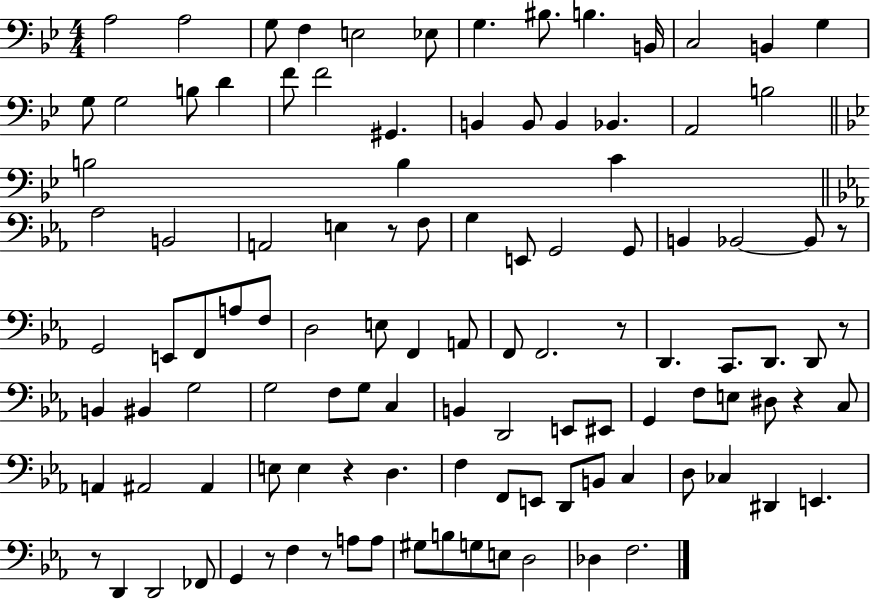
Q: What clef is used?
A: bass